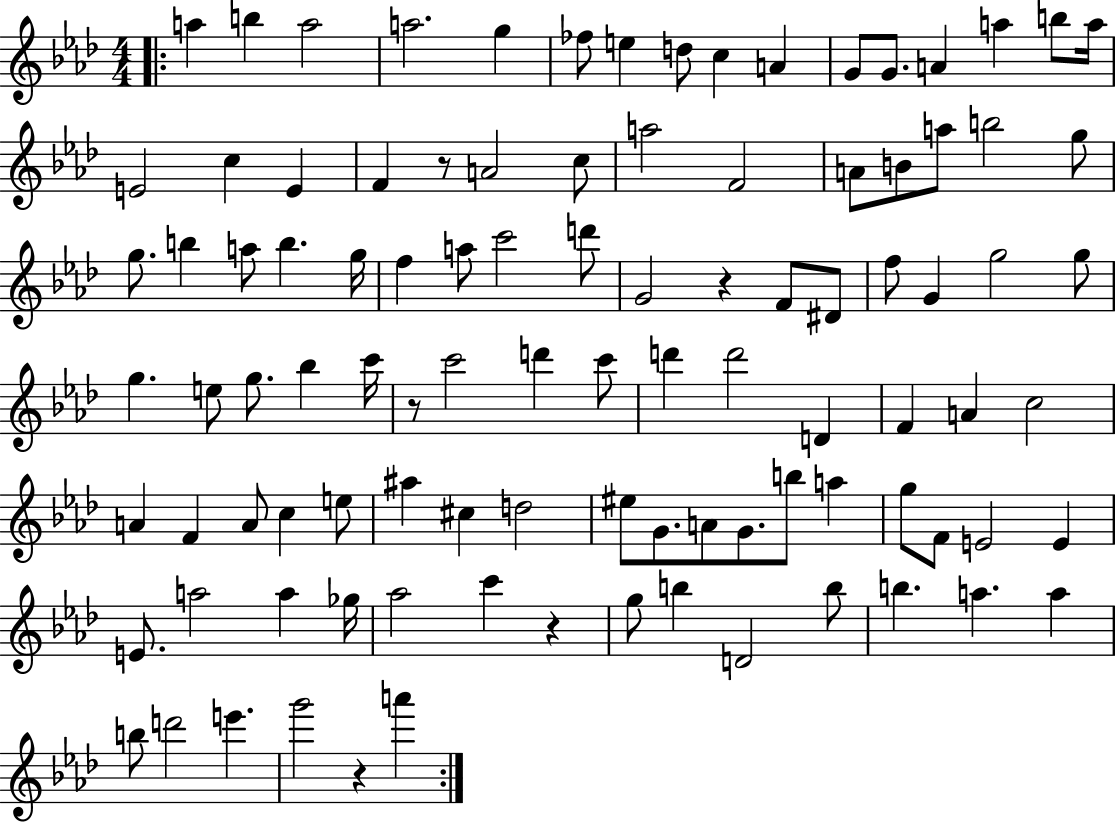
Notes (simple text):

A5/q B5/q A5/h A5/h. G5/q Fb5/e E5/q D5/e C5/q A4/q G4/e G4/e. A4/q A5/q B5/e A5/s E4/h C5/q E4/q F4/q R/e A4/h C5/e A5/h F4/h A4/e B4/e A5/e B5/h G5/e G5/e. B5/q A5/e B5/q. G5/s F5/q A5/e C6/h D6/e G4/h R/q F4/e D#4/e F5/e G4/q G5/h G5/e G5/q. E5/e G5/e. Bb5/q C6/s R/e C6/h D6/q C6/e D6/q D6/h D4/q F4/q A4/q C5/h A4/q F4/q A4/e C5/q E5/e A#5/q C#5/q D5/h E#5/e G4/e. A4/e G4/e. B5/e A5/q G5/e F4/e E4/h E4/q E4/e. A5/h A5/q Gb5/s Ab5/h C6/q R/q G5/e B5/q D4/h B5/e B5/q. A5/q. A5/q B5/e D6/h E6/q. G6/h R/q A6/q